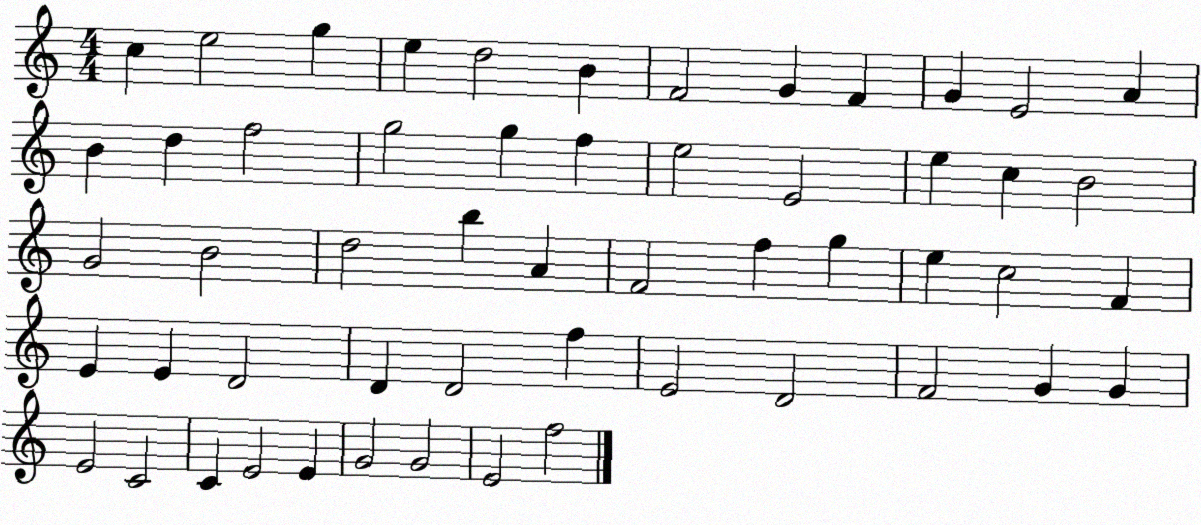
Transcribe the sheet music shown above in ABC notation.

X:1
T:
M:4/4
L:1/8
K:C
c2 e4 g2 | e2 d4 B2 | F4 G2 F2 | G2 E4 A2 |
B2 d2 f4 | g4 g2 f2 | e4 E4 | e2 c2 B4 |
G4 B4 | d4 b2 A2 | F4 f2 g2 | e2 c4 F2 |
E2 E2 D4 | D2 D4 f2 | E4 D4 | F4 G2 G2 |
E4 C4 | C2 E4 E2 | G4 G4 | E4 f4 |]